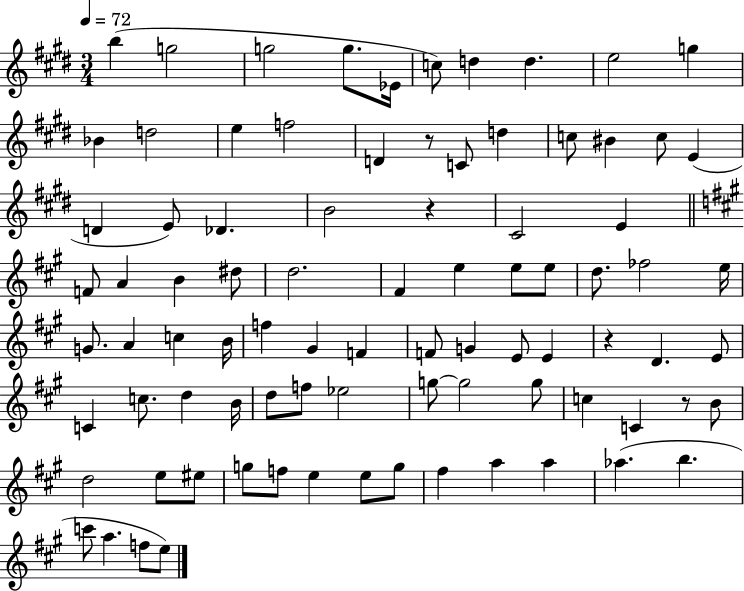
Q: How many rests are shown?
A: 4